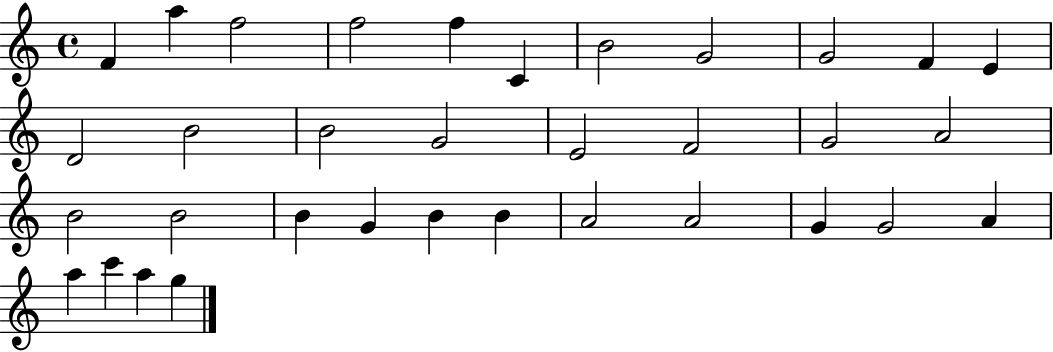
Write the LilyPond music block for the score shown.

{
  \clef treble
  \time 4/4
  \defaultTimeSignature
  \key c \major
  f'4 a''4 f''2 | f''2 f''4 c'4 | b'2 g'2 | g'2 f'4 e'4 | \break d'2 b'2 | b'2 g'2 | e'2 f'2 | g'2 a'2 | \break b'2 b'2 | b'4 g'4 b'4 b'4 | a'2 a'2 | g'4 g'2 a'4 | \break a''4 c'''4 a''4 g''4 | \bar "|."
}